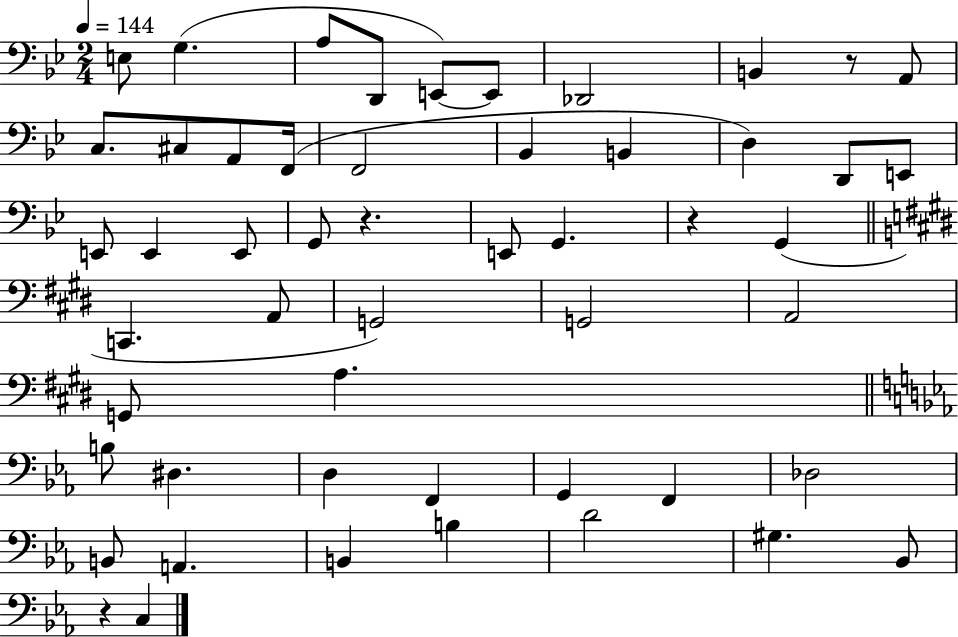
E3/e G3/q. A3/e D2/e E2/e E2/e Db2/h B2/q R/e A2/e C3/e. C#3/e A2/e F2/s F2/h Bb2/q B2/q D3/q D2/e E2/e E2/e E2/q E2/e G2/e R/q. E2/e G2/q. R/q G2/q C2/q. A2/e G2/h G2/h A2/h G2/e A3/q. B3/e D#3/q. D3/q F2/q G2/q F2/q Db3/h B2/e A2/q. B2/q B3/q D4/h G#3/q. Bb2/e R/q C3/q